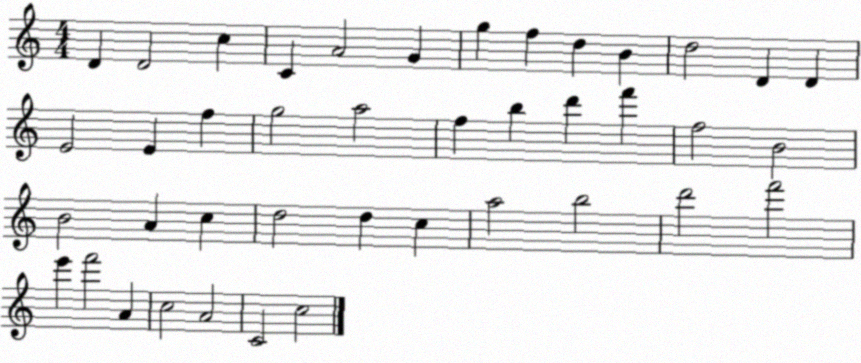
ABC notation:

X:1
T:
M:4/4
L:1/8
K:C
D2 D4 c2 | C2 A4 G2 | g2 f2 d2 B2 | d4 D2 D2 |
E4 E2 f2 | g4 a4 | f2 b2 d'2 f'2 | f4 B4 |
B4 A2 c2 | d4 d2 c2 | a4 b4 | d'4 f'4 |
e'2 f'4 A2 | c4 A4 | C4 c4 |]